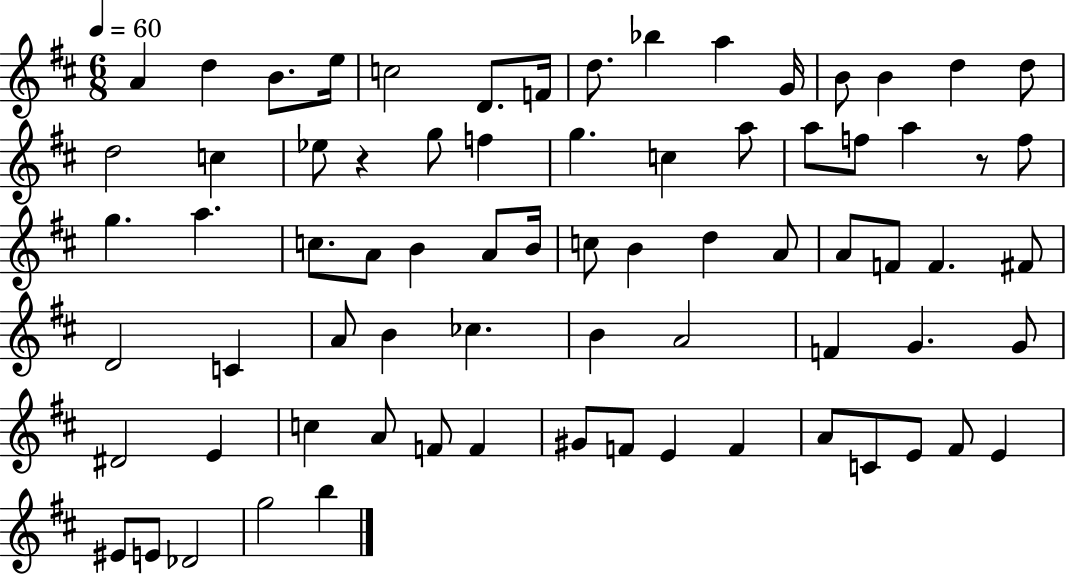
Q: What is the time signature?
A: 6/8